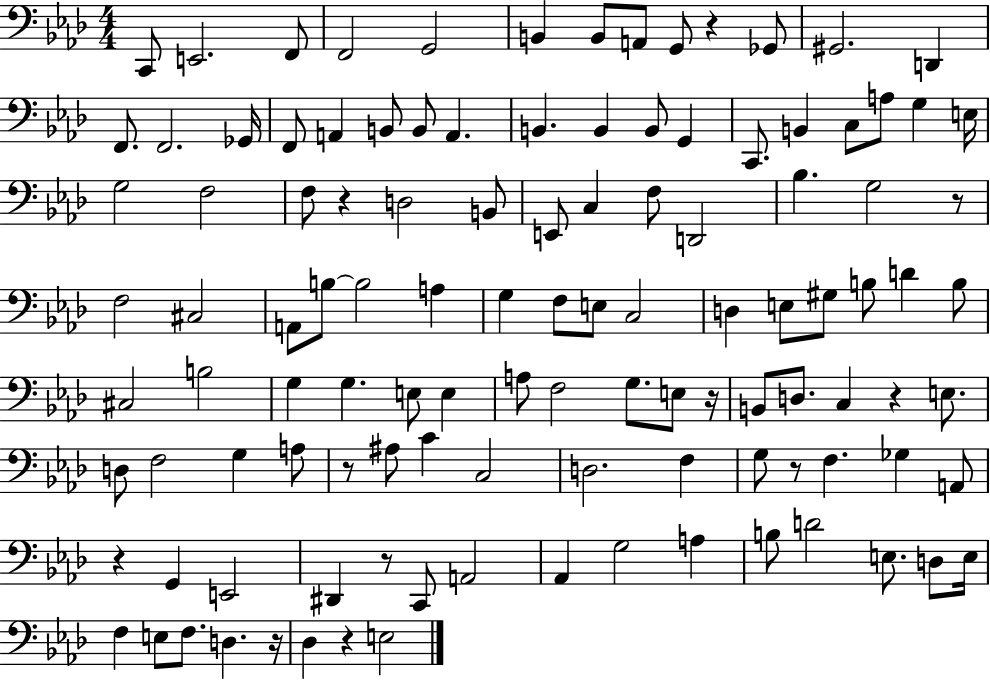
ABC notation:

X:1
T:
M:4/4
L:1/8
K:Ab clef=bass
C,, =E,,6 F,, | F,,4 G,,4 | =B,,2 =B,, =A,, G,, z2 _G,, | ^G,,6 =D,,2 |
F,,3/2 F,,6 _G,,/2 | F,, =A,,2 =B,, =B,, =A,,3 | =B,,3 =B,,2 =B,, G,,2 | C,,3/2 =B,,2 C, =A, G,2 =E,/2 |
G,4 F,4 | F, z2 =D,4 =B,, | =E,, C,2 F, =D,,4 | B,3 G,4 z |
F,4 ^C,4 | =A,, =B,- =B,4 =A,2 | G,2 F, =E, C,4 | =D,2 =E, ^G, =B, =D2 =B, |
^C,4 =B,4 | G,2 G,3 =E, =E,2 | =A, F,4 G,3/2 =E, z/2 | =B,, =D,3/2 C,2 z2 =E,3/2 |
=D, F,4 G,2 =A, | z ^A, C2 C,4 | =D,6 F,2 | G, z F,3 _G,2 =A,, |
z2 G,,2 =E,,4 | ^D,,2 z C,, =A,,4 | A,,2 G,4 =A,2 | =B, =D4 =E,3/2 =D, =E,/2 |
F,2 =E, F,3/2 =D,3 z/2 | D,2 z2 =E,4 |]